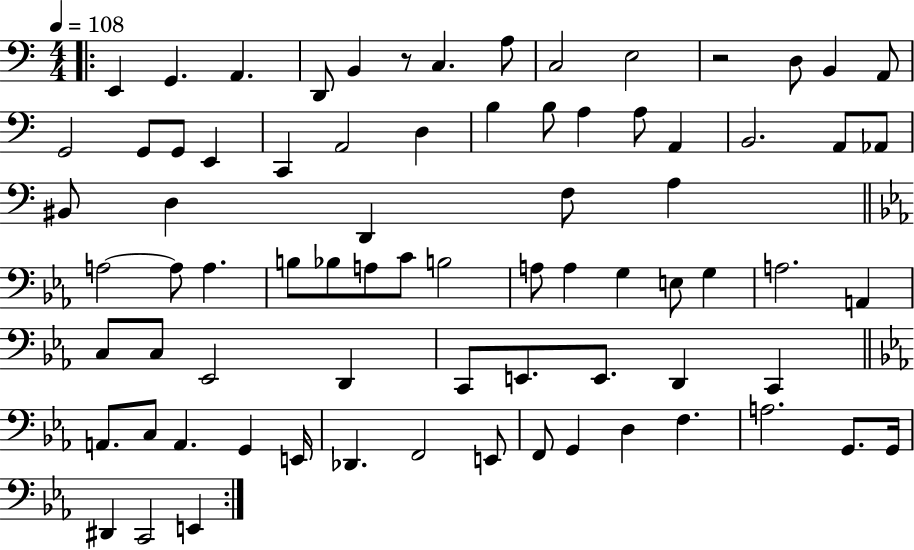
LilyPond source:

{
  \clef bass
  \numericTimeSignature
  \time 4/4
  \key c \major
  \tempo 4 = 108
  \repeat volta 2 { \bar ".|:" e,4 g,4. a,4. | d,8 b,4 r8 c4. a8 | c2 e2 | r2 d8 b,4 a,8 | \break g,2 g,8 g,8 e,4 | c,4 a,2 d4 | b4 b8 a4 a8 a,4 | b,2. a,8 aes,8 | \break bis,8 d4 d,4 f8 a4 | \bar "||" \break \key c \minor a2~ a8 a4. | b8 bes8 a8 c'8 b2 | a8 a4 g4 e8 g4 | a2. a,4 | \break c8 c8 ees,2 d,4 | c,8 e,8. e,8. d,4 c,4 | \bar "||" \break \key c \minor a,8. c8 a,4. g,4 e,16 | des,4. f,2 e,8 | f,8 g,4 d4 f4. | a2. g,8. g,16 | \break dis,4 c,2 e,4 | }
}